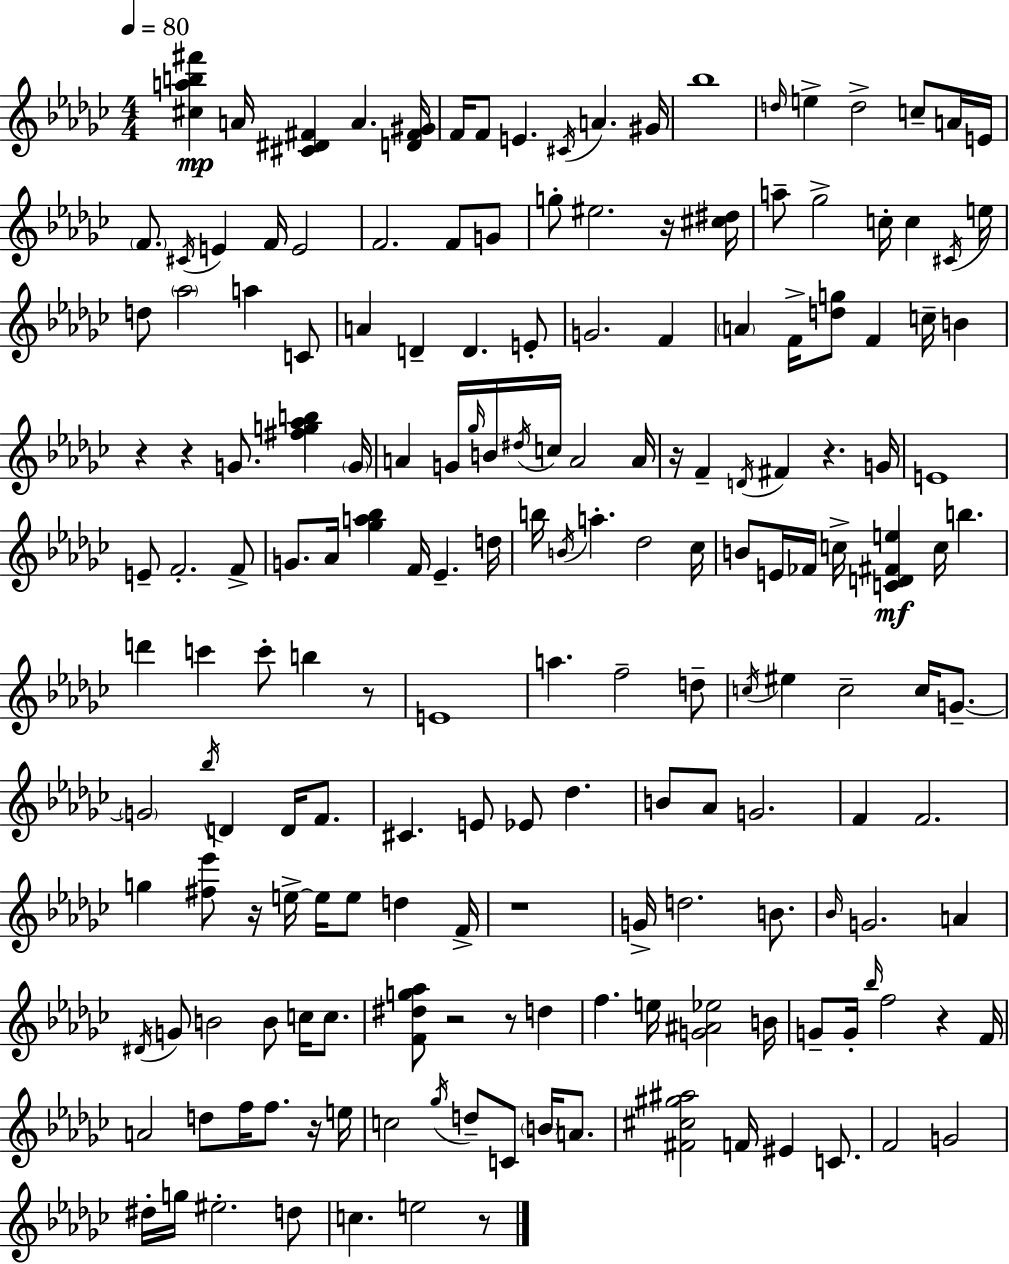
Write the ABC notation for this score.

X:1
T:
M:4/4
L:1/8
Q:1/4=80
K:Ebm
!mp![^c=a=b^f']2 =A/2 [^C^D^F]2 =A3 [=D^F^G]/2 | F/2 F =E3 {/^C/2} =A3 ^G/2 | b8 | {=d/2} !accent!=e2 !accent!=d4 !tenuto!=c =A/2 =E/2 |
F3/2 {/^C/2} =E2 F/2 =E4 | F6 F =G | .=g ^e6 z/2 [^c^d]/2 | !tenuto!=a !accent!g4 .=c/2 =c2 {/^C/2} =e/2 |
=d a4 =a2 =C | =A2 !tenuto!=D2 =D3 .=E | =G6 F2 | =A2 !accent!F/2 [=d=g] F2 !tenuto!=c/2 =B2 |
z2 z2 =G3/2 [^f=ga=b]2 =G/2 | =A2 =G/2 {_g/2} =B/2 {/^d/2} =c/2 =A4 =A/2 | z/2 !tenuto!F2 {/=D/2} ^F2 z3 =G/2 | =E8 |
!tenuto!=E .F6 !accent!F | =G3/2 A/2 [_g=ab]2 F/2 !tenuto!E3 =d/2 | =b/2 {/=B/2} .=a3 d4 c/2 | =B =E/2 _F/2 !accent!=c/2 !mf![=C=D^F=e]2 =c/2 =b3 |
=d'2 =c'2 .=c' =b2 z | =E8 | =a3 !tenuto!f4 !tenuto!=d | {/=c/2} ^e2 !tenuto!=c4 =c/2 !tenuto!=G3/2- |
=G4 {/b/2} =D2 =D/2 F3/2 | ^C3 =E _E d3 | =B A =G6 | F2 F6 |
=g2 [^fe'] z/2 !accent!=e/2- =e/2 =e =d2 !accent!=F/2 | z8 | !accent!=G/2 =d6 =B3/2 | {B/2} =G6 =A2 |
{/^D/2} =G =B4 =B =c/2 =c3/2 | [F^d=ga] z4 z =d2 | f3 =e/2 [=G^A_e]4 =B/2 | !tenuto!=G .=G/2 {b/2} f4 z2 F/2 |
=A4 =d f/2 f3/2 z/2 =e/2 | =c4 {/g/2} !tenuto!=d =C =B/2 =A3/2 | [^F^c^g^a]4 =F/2 ^E2 =C3/2 | F4 =G4 |
.^d/2 =g/2 .^e6 =d | =c3 =e4 z |]